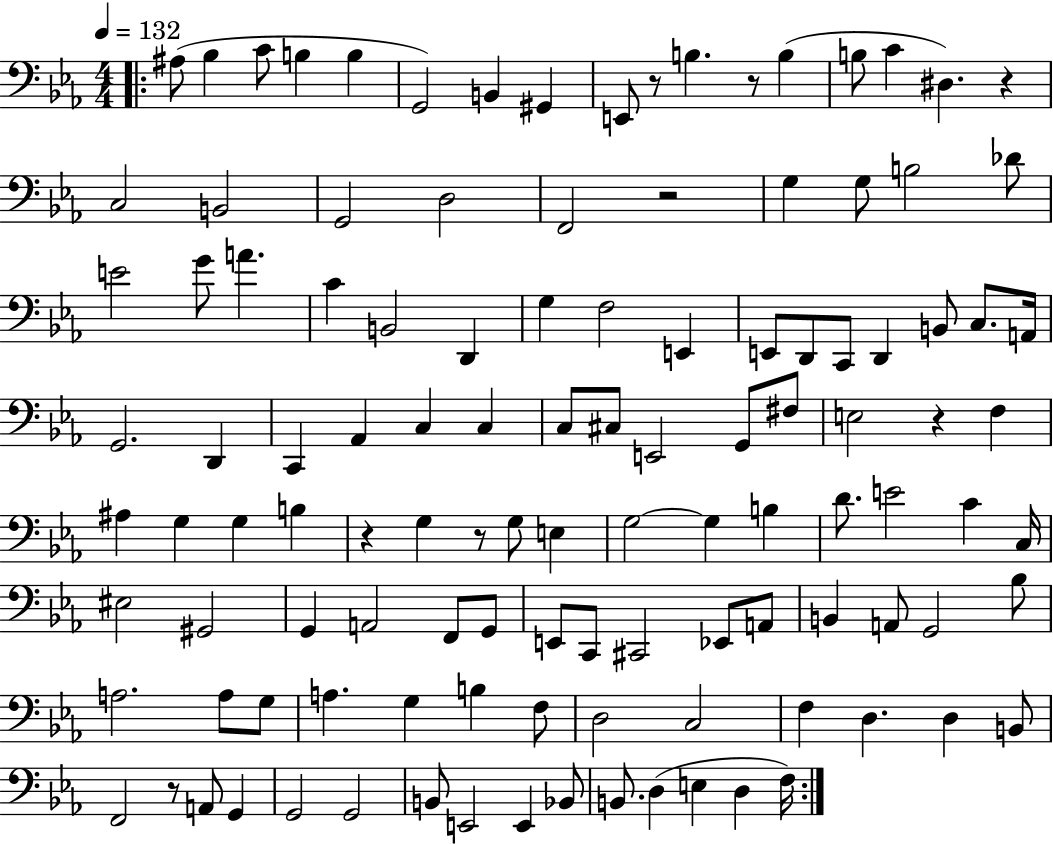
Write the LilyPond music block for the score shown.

{
  \clef bass
  \numericTimeSignature
  \time 4/4
  \key ees \major
  \tempo 4 = 132
  \repeat volta 2 { \bar ".|:" ais8( bes4 c'8 b4 b4 | g,2) b,4 gis,4 | e,8 r8 b4. r8 b4( | b8 c'4 dis4.) r4 | \break c2 b,2 | g,2 d2 | f,2 r2 | g4 g8 b2 des'8 | \break e'2 g'8 a'4. | c'4 b,2 d,4 | g4 f2 e,4 | e,8 d,8 c,8 d,4 b,8 c8. a,16 | \break g,2. d,4 | c,4 aes,4 c4 c4 | c8 cis8 e,2 g,8 fis8 | e2 r4 f4 | \break ais4 g4 g4 b4 | r4 g4 r8 g8 e4 | g2~ g4 b4 | d'8. e'2 c'4 c16 | \break eis2 gis,2 | g,4 a,2 f,8 g,8 | e,8 c,8 cis,2 ees,8 a,8 | b,4 a,8 g,2 bes8 | \break a2. a8 g8 | a4. g4 b4 f8 | d2 c2 | f4 d4. d4 b,8 | \break f,2 r8 a,8 g,4 | g,2 g,2 | b,8 e,2 e,4 bes,8 | b,8. d4( e4 d4 f16) | \break }
}